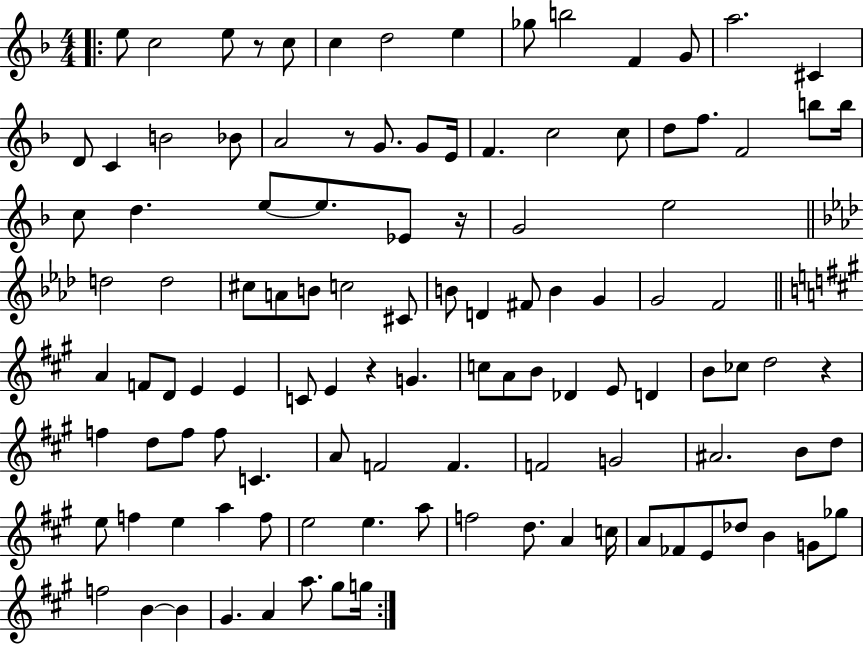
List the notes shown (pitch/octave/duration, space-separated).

E5/e C5/h E5/e R/e C5/e C5/q D5/h E5/q Gb5/e B5/h F4/q G4/e A5/h. C#4/q D4/e C4/q B4/h Bb4/e A4/h R/e G4/e. G4/e E4/s F4/q. C5/h C5/e D5/e F5/e. F4/h B5/e B5/s C5/e D5/q. E5/e E5/e. Eb4/e R/s G4/h E5/h D5/h D5/h C#5/e A4/e B4/e C5/h C#4/e B4/e D4/q F#4/e B4/q G4/q G4/h F4/h A4/q F4/e D4/e E4/q E4/q C4/e E4/q R/q G4/q. C5/e A4/e B4/e Db4/q E4/e D4/q B4/e Cb5/e D5/h R/q F5/q D5/e F5/e F5/e C4/q. A4/e F4/h F4/q. F4/h G4/h A#4/h. B4/e D5/e E5/e F5/q E5/q A5/q F5/e E5/h E5/q. A5/e F5/h D5/e. A4/q C5/s A4/e Fb4/e E4/e Db5/e B4/q G4/e Gb5/e F5/h B4/q B4/q G#4/q. A4/q A5/e. G#5/e G5/s